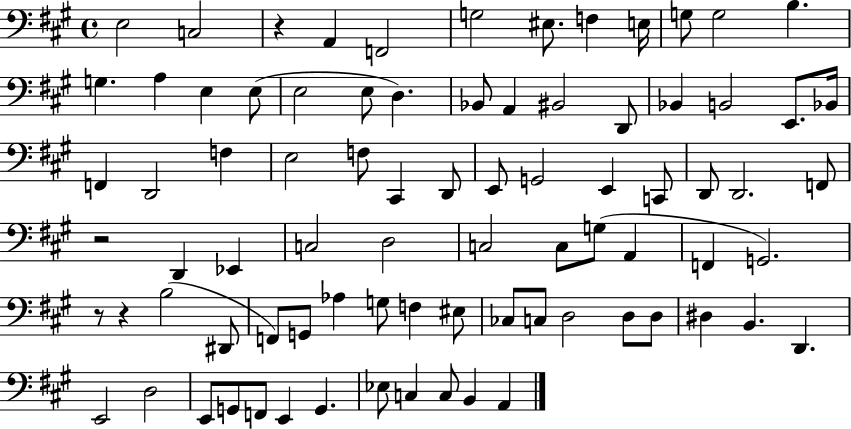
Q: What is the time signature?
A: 4/4